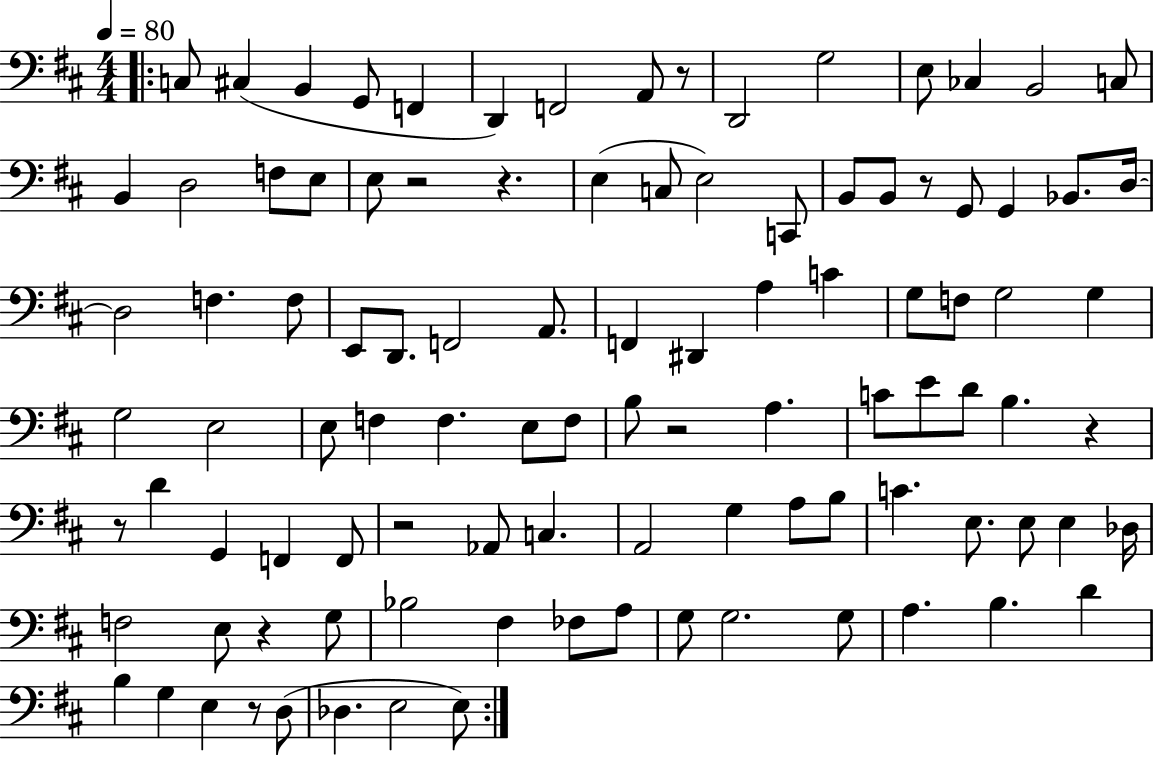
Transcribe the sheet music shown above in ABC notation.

X:1
T:
M:4/4
L:1/8
Q:1/4=80
K:D clef=bass
|: =C, (^C,2 B,,2 G,, =F,,2 | D,,2) =F,,4 A,, z | D,,4 G,4 | E, _C,2 B,,4 =C, |
B,,2 D,4 =F, E, | E, z4 z3 | (E,2 =C, E,4) =C,, | B,, B,, z G,, G,,2 _B,,3/2 D,/2- |
D,4 =F,3 =F, | E,, D,,3/2 =F,,4 A,,3/2 | =F,,2 ^D,,2 A,2 =C2 | G, =F, G,4 G,2 |
G,4 E,4 | E, =F,2 =F,3 E, =F, | B, z4 A,3 | =C E D B,3 z2 |
z D2 G,,2 =F,,2 =F,, | z4 _A,, =C,3 | A,,4 G,2 A, B, | =C3 E,3/2 E, E,2 _D,/2 |
=F,4 E, z2 G, | _B,4 F,2 _F, A, | G, G,6 G, | A,3 B,3 D2 |
B,2 G,2 E,2 z (D, | _D,3 E,4 E,) :|